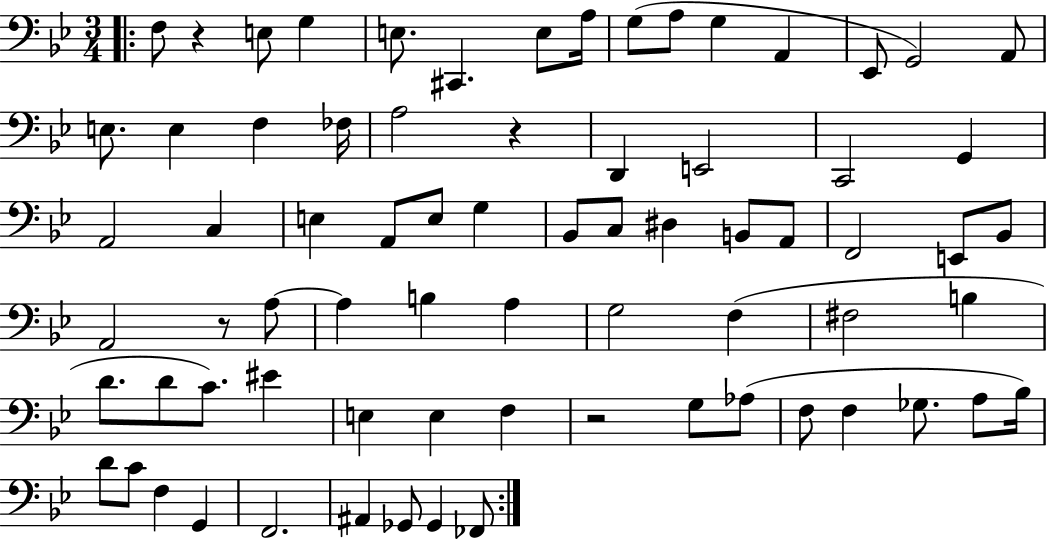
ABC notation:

X:1
T:
M:3/4
L:1/8
K:Bb clef=bass
|: F, z2 =E, G,2 | =E,3/2 ^C,,3 =E, A,/2 | (G, A, G,2 A,,2 | E,, G,,4) A,, |
=E,3/2 =E,2 F,2 _F,/2 | A,4 z2 | D,,2 =E,,4 | C,,4 G,,2 |
A,,4 C,2 | =E,2 A,, =E, G,2 | B,, C, ^D,2 =B,, A,, | F,,4 =E,, B,, |
A,,4 z A,- | A,2 =B,2 A,2 | G,4 (F,2 | ^F,4 =B,2 |
D3/2 D C3/2) ^E2 | =E,2 =E,2 F,2 | z4 G, (_A, | F, F,2 _G,3/2 A, B,/2) |
D C F,2 G,,2 | F,,6 | ^A,,2 _G,, _G,,2 _F,, :|